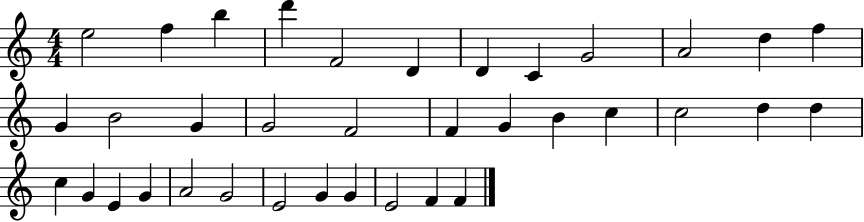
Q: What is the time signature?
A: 4/4